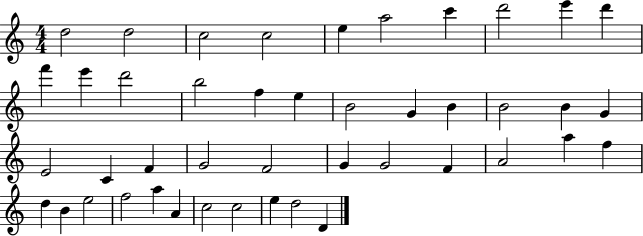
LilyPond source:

{
  \clef treble
  \numericTimeSignature
  \time 4/4
  \key c \major
  d''2 d''2 | c''2 c''2 | e''4 a''2 c'''4 | d'''2 e'''4 d'''4 | \break f'''4 e'''4 d'''2 | b''2 f''4 e''4 | b'2 g'4 b'4 | b'2 b'4 g'4 | \break e'2 c'4 f'4 | g'2 f'2 | g'4 g'2 f'4 | a'2 a''4 f''4 | \break d''4 b'4 e''2 | f''2 a''4 a'4 | c''2 c''2 | e''4 d''2 d'4 | \break \bar "|."
}